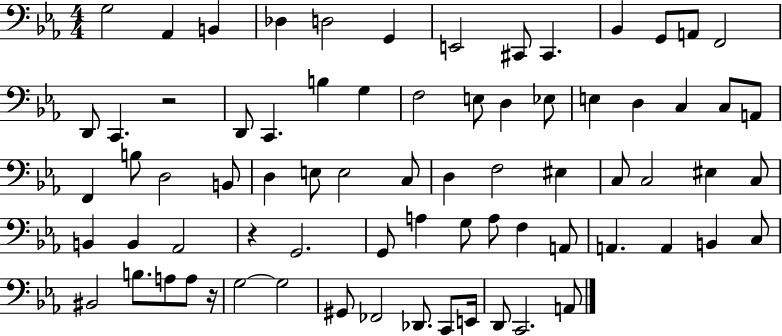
G3/h Ab2/q B2/q Db3/q D3/h G2/q E2/h C#2/e C#2/q. Bb2/q G2/e A2/e F2/h D2/e C2/q. R/h D2/e C2/q. B3/q G3/q F3/h E3/e D3/q Eb3/e E3/q D3/q C3/q C3/e A2/e F2/q B3/e D3/h B2/e D3/q E3/e E3/h C3/e D3/q F3/h E#3/q C3/e C3/h E#3/q C3/e B2/q B2/q Ab2/h R/q G2/h. G2/e A3/q G3/e A3/e F3/q A2/e A2/q. A2/q B2/q C3/e B#2/h B3/e. A3/e A3/e R/s G3/h G3/h G#2/e Fb2/h Db2/e. C2/e E2/s D2/e C2/h. A2/e